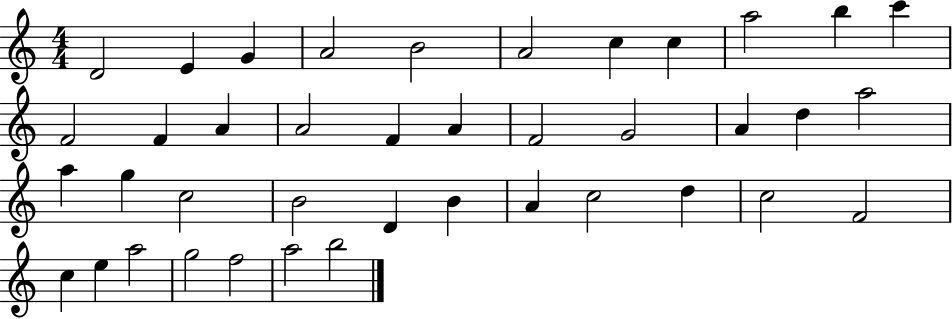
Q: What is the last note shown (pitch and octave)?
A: B5